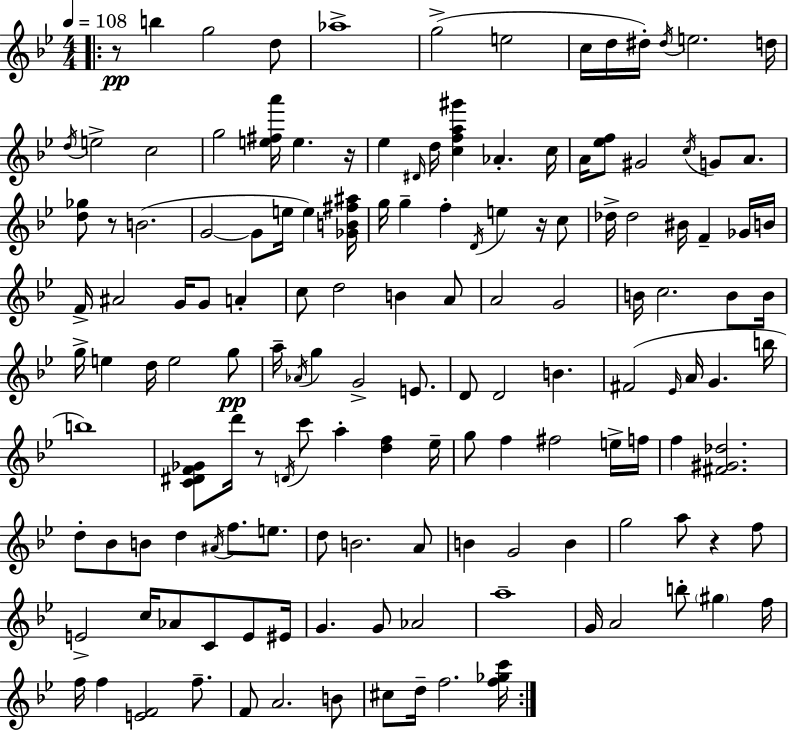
R/e B5/q G5/h D5/e Ab5/w G5/h E5/h C5/s D5/s D#5/s {D#5/s} E5/h. D5/s {D5/s} E5/h C5/h G5/h [E5,F#5,A6]/s E5/q. R/s Eb5/q {D#4/s} D5/s [C5,F5,A5,G#6]/q Ab4/q. C5/s A4/s [Eb5,F5]/e G#4/h {C5/s} G4/e A4/e. [D5,Gb5]/e R/e B4/h. G4/h G4/e E5/s E5/q [Gb4,B4,F#5,A#5]/s G5/s G5/q F5/q {D4/s} E5/q R/s C5/e Db5/s Db5/h B#4/s F4/q Gb4/s B4/s F4/s A#4/h G4/s G4/e A4/q C5/e D5/h B4/q A4/e A4/h G4/h B4/s C5/h. B4/e B4/s G5/s E5/q D5/s E5/h G5/e A5/s {Ab4/s} G5/q G4/h E4/e. D4/e D4/h B4/q. F#4/h {Eb4/s} A4/s G4/q. B5/s B5/w [C4,D#4,F4,Gb4]/e D6/s R/e {D4/s} C6/e A5/q [D5,F5]/q Eb5/s G5/e F5/q F#5/h E5/s F5/s F5/q [F#4,G#4,Db5]/h. D5/e Bb4/e B4/e D5/q {A#4/s} F5/e. E5/e. D5/e B4/h. A4/e B4/q G4/h B4/q G5/h A5/e R/q F5/e E4/h C5/s Ab4/e C4/e E4/e E#4/s G4/q. G4/e Ab4/h A5/w G4/s A4/h B5/e G#5/q F5/s F5/s F5/q [E4,F4]/h F5/e. F4/e A4/h. B4/e C#5/e D5/s F5/h. [F5,Gb5,C6]/s